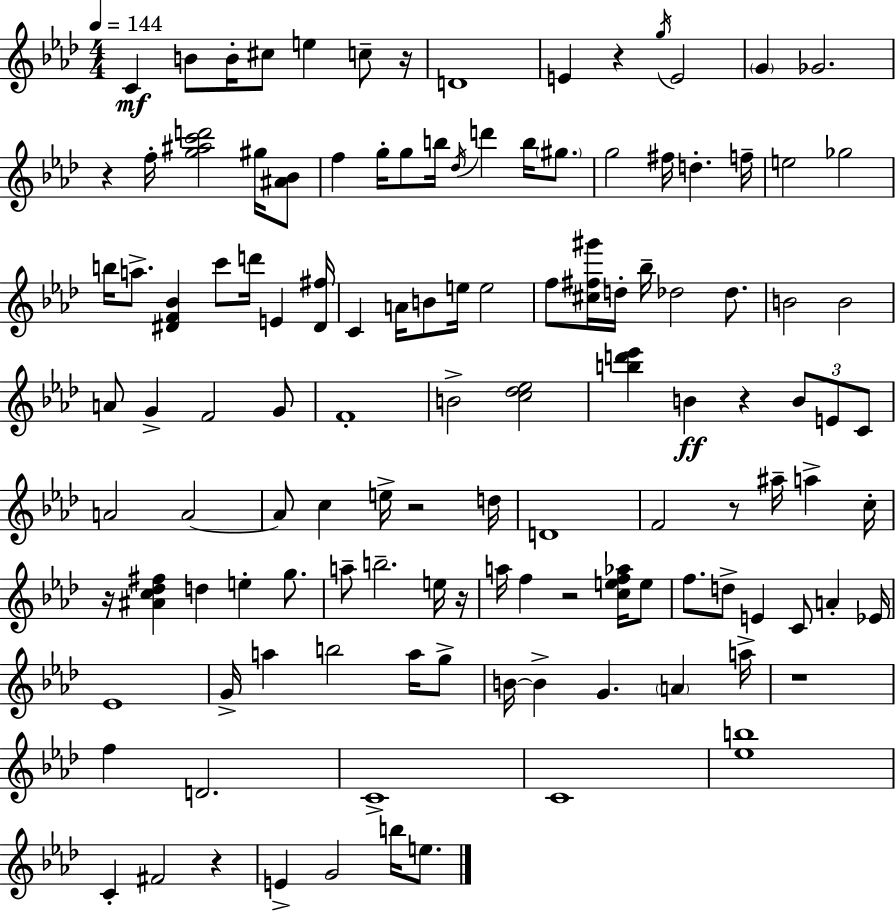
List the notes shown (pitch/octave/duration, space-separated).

C4/q B4/e B4/s C#5/e E5/q C5/e R/s D4/w E4/q R/q {G5/s} E4/h G4/q Gb4/h. R/q F5/s [G5,A#5,C6,D6]/h G#5/s [A#4,Bb4]/e F5/q G5/s G5/e B5/s {Db5/s} D6/q B5/s G#5/e. G5/h F#5/s D5/q. F5/s E5/h Gb5/h B5/s A5/e. [D#4,F4,Bb4]/q C6/e D6/s E4/q [D#4,F#5]/s C4/q A4/s B4/e E5/s E5/h F5/e [C#5,F#5,G#6]/s D5/s Bb5/s Db5/h Db5/e. B4/h B4/h A4/e G4/q F4/h G4/e F4/w B4/h [C5,Db5,Eb5]/h [B5,D6,Eb6]/q B4/q R/q 3(B4/e E4/e C4/e) A4/h A4/h A4/e C5/q E5/s R/h D5/s D4/w F4/h R/e A#5/s A5/q C5/s R/s [A#4,C5,Db5,F#5]/q D5/q E5/q G5/e. A5/e B5/h. E5/s R/s A5/s F5/q R/h [C5,E5,F5,Ab5]/s E5/e F5/e. D5/e E4/q C4/e A4/q Eb4/s Eb4/w G4/s A5/q B5/h A5/s G5/e B4/s B4/q G4/q. A4/q A5/s R/w F5/q D4/h. C4/w C4/w [Eb5,B5]/w C4/q F#4/h R/q E4/q G4/h B5/s E5/e.